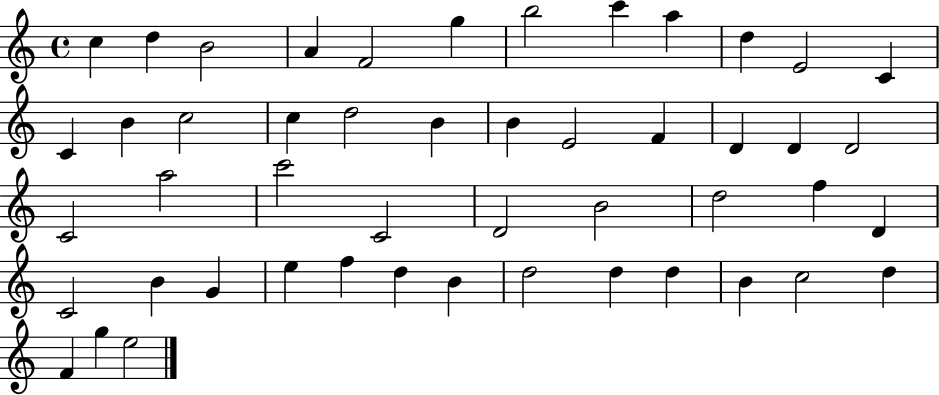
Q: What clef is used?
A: treble